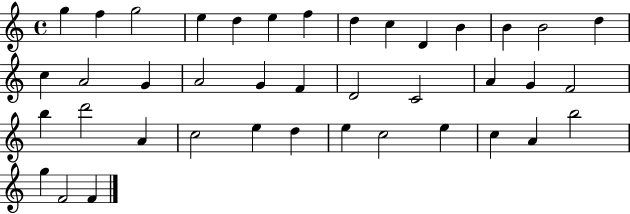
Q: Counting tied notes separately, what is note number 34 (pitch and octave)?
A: E5